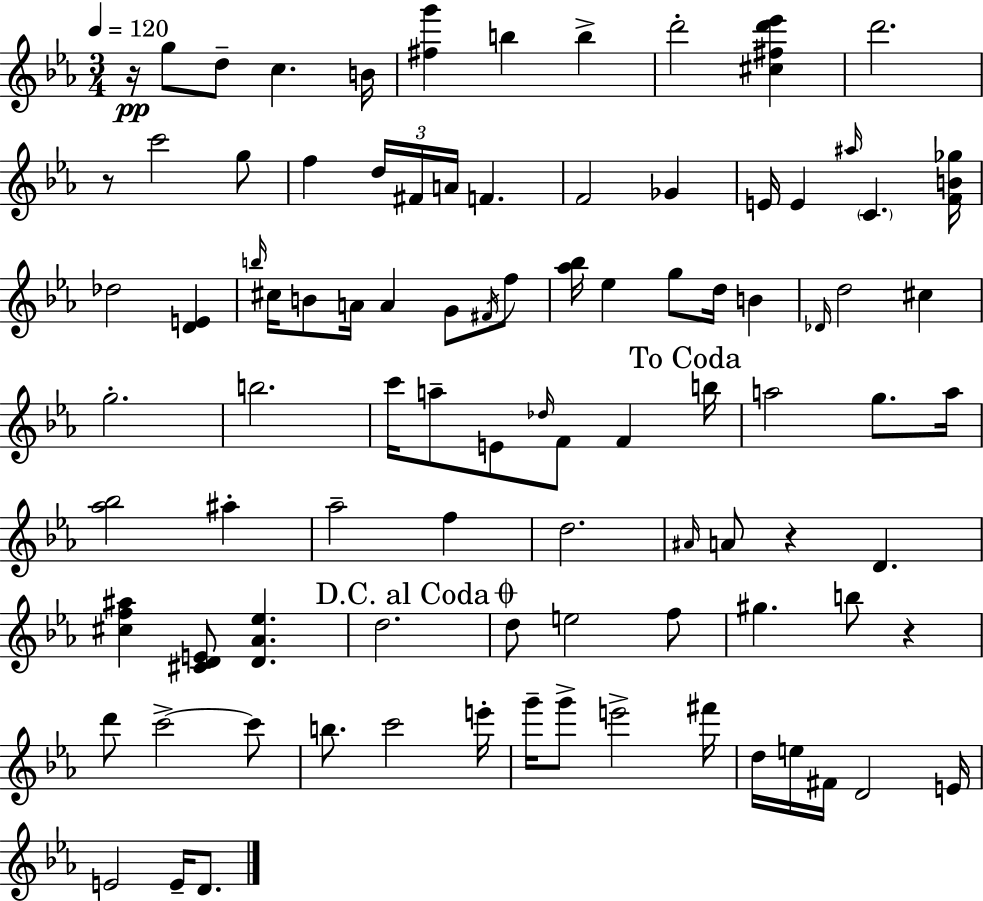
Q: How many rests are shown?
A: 4